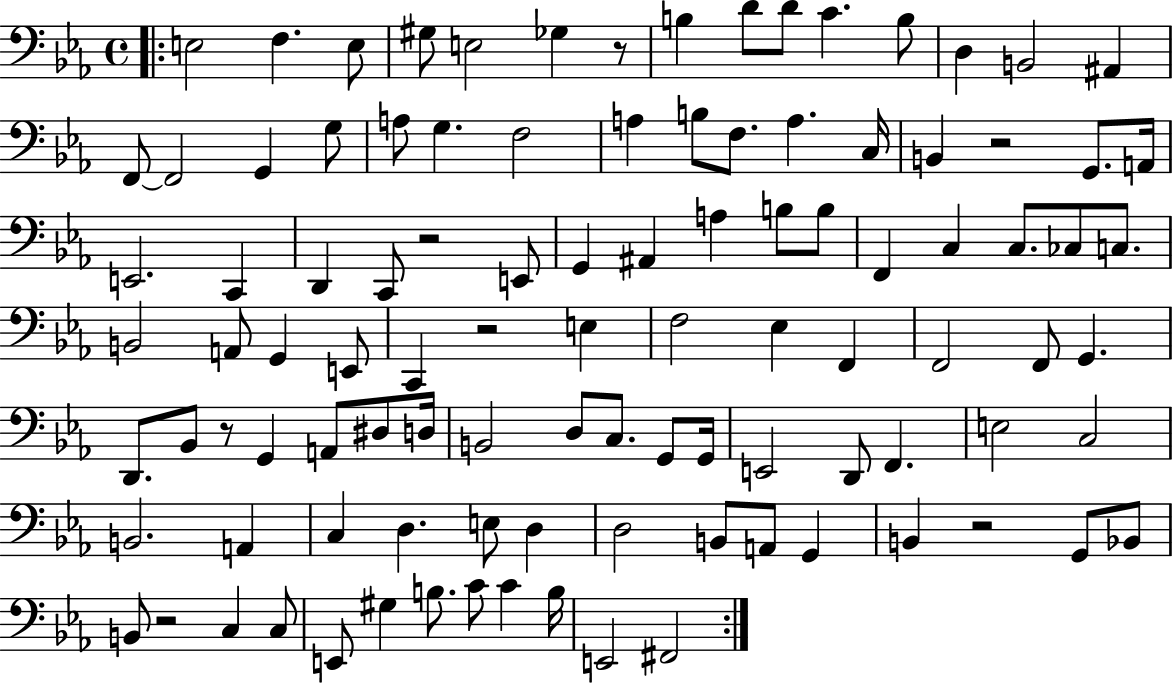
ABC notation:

X:1
T:
M:C
L:1/8
K:Eb clef=bass
|: =E,4 F,3 =E, | ^G, =E,4 _G,2 z | =B,2 D D C3 =B, | D,2 =B,,4 ^A,,2 |
F,,- F,,4 G,,2 G, | =A, G,3 F,4 | =A,2 =B, F,3/2 =A,3 C,/2 | =B,,2 z4 G,,3/2 =A,,/2 |
=E,,6 C,,2 | D,,2 C,, z4 =E,, | G,,2 ^A,,2 =A,2 =B, =B, | F,,2 C,2 C,3/2 _C, =C,3/2 |
=B,,4 =A,, G,,2 =E,, | C,,2 z4 =E,2 | F,4 E,2 F,,2 | F,,4 F,, G,,3 |
D,,3/2 B,, z G,,2 =A,, ^D, =D,/2 | =B,,4 D, C,3/2 G,, G,,/2 | =E,,4 D,, F,,3 | =E,4 C,4 |
=B,,6 =A,,2 | C,2 D,3 =E, D,2 | D,4 =B,, =A,, G,,2 | =B,,2 z4 G,, _B,, |
=B,, z4 C,2 C, | =E,, ^G,2 =B,3/2 C C2 =B,/2 | =E,,4 ^F,,4 :|